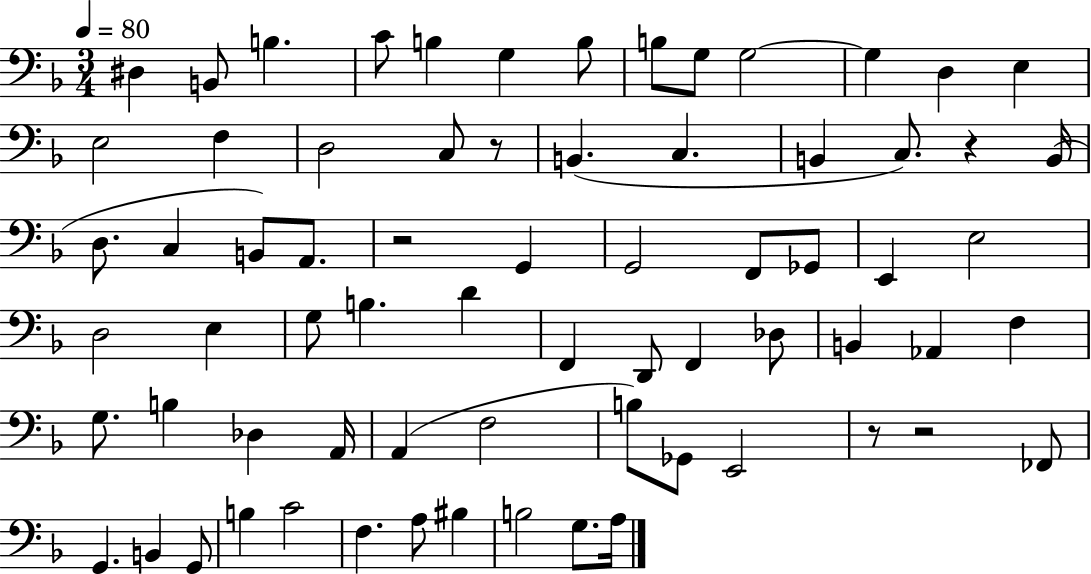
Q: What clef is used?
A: bass